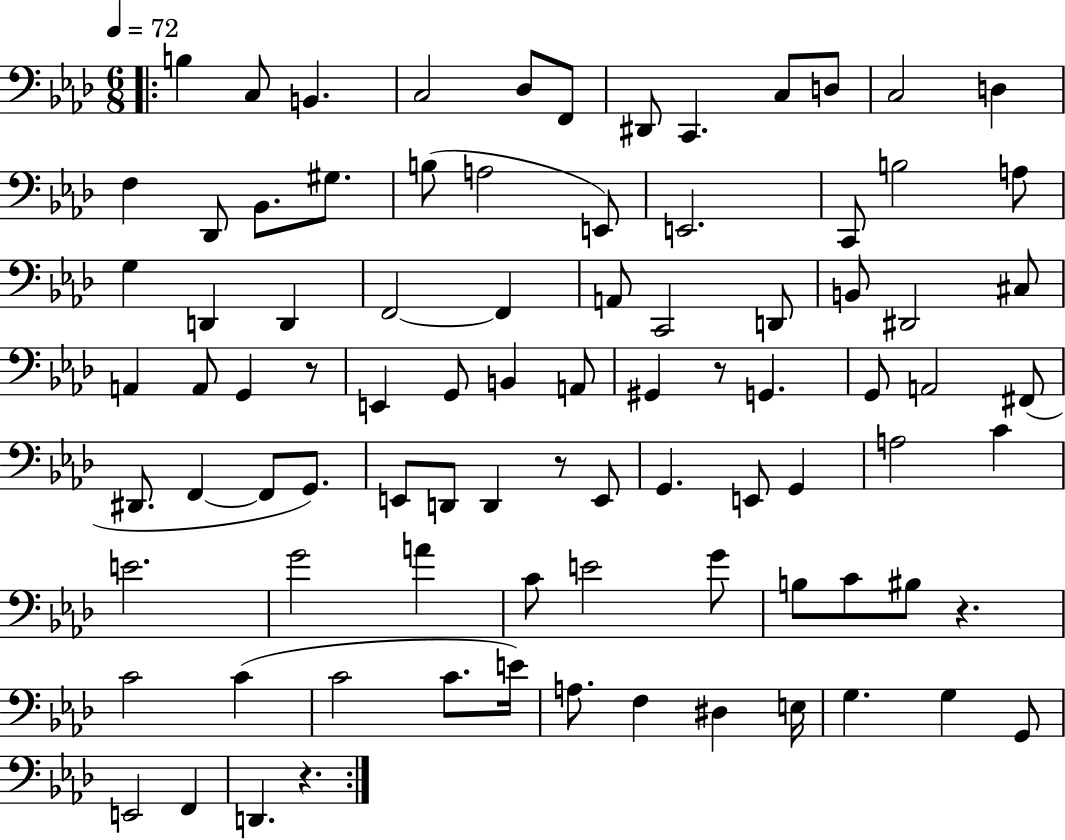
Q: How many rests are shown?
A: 5